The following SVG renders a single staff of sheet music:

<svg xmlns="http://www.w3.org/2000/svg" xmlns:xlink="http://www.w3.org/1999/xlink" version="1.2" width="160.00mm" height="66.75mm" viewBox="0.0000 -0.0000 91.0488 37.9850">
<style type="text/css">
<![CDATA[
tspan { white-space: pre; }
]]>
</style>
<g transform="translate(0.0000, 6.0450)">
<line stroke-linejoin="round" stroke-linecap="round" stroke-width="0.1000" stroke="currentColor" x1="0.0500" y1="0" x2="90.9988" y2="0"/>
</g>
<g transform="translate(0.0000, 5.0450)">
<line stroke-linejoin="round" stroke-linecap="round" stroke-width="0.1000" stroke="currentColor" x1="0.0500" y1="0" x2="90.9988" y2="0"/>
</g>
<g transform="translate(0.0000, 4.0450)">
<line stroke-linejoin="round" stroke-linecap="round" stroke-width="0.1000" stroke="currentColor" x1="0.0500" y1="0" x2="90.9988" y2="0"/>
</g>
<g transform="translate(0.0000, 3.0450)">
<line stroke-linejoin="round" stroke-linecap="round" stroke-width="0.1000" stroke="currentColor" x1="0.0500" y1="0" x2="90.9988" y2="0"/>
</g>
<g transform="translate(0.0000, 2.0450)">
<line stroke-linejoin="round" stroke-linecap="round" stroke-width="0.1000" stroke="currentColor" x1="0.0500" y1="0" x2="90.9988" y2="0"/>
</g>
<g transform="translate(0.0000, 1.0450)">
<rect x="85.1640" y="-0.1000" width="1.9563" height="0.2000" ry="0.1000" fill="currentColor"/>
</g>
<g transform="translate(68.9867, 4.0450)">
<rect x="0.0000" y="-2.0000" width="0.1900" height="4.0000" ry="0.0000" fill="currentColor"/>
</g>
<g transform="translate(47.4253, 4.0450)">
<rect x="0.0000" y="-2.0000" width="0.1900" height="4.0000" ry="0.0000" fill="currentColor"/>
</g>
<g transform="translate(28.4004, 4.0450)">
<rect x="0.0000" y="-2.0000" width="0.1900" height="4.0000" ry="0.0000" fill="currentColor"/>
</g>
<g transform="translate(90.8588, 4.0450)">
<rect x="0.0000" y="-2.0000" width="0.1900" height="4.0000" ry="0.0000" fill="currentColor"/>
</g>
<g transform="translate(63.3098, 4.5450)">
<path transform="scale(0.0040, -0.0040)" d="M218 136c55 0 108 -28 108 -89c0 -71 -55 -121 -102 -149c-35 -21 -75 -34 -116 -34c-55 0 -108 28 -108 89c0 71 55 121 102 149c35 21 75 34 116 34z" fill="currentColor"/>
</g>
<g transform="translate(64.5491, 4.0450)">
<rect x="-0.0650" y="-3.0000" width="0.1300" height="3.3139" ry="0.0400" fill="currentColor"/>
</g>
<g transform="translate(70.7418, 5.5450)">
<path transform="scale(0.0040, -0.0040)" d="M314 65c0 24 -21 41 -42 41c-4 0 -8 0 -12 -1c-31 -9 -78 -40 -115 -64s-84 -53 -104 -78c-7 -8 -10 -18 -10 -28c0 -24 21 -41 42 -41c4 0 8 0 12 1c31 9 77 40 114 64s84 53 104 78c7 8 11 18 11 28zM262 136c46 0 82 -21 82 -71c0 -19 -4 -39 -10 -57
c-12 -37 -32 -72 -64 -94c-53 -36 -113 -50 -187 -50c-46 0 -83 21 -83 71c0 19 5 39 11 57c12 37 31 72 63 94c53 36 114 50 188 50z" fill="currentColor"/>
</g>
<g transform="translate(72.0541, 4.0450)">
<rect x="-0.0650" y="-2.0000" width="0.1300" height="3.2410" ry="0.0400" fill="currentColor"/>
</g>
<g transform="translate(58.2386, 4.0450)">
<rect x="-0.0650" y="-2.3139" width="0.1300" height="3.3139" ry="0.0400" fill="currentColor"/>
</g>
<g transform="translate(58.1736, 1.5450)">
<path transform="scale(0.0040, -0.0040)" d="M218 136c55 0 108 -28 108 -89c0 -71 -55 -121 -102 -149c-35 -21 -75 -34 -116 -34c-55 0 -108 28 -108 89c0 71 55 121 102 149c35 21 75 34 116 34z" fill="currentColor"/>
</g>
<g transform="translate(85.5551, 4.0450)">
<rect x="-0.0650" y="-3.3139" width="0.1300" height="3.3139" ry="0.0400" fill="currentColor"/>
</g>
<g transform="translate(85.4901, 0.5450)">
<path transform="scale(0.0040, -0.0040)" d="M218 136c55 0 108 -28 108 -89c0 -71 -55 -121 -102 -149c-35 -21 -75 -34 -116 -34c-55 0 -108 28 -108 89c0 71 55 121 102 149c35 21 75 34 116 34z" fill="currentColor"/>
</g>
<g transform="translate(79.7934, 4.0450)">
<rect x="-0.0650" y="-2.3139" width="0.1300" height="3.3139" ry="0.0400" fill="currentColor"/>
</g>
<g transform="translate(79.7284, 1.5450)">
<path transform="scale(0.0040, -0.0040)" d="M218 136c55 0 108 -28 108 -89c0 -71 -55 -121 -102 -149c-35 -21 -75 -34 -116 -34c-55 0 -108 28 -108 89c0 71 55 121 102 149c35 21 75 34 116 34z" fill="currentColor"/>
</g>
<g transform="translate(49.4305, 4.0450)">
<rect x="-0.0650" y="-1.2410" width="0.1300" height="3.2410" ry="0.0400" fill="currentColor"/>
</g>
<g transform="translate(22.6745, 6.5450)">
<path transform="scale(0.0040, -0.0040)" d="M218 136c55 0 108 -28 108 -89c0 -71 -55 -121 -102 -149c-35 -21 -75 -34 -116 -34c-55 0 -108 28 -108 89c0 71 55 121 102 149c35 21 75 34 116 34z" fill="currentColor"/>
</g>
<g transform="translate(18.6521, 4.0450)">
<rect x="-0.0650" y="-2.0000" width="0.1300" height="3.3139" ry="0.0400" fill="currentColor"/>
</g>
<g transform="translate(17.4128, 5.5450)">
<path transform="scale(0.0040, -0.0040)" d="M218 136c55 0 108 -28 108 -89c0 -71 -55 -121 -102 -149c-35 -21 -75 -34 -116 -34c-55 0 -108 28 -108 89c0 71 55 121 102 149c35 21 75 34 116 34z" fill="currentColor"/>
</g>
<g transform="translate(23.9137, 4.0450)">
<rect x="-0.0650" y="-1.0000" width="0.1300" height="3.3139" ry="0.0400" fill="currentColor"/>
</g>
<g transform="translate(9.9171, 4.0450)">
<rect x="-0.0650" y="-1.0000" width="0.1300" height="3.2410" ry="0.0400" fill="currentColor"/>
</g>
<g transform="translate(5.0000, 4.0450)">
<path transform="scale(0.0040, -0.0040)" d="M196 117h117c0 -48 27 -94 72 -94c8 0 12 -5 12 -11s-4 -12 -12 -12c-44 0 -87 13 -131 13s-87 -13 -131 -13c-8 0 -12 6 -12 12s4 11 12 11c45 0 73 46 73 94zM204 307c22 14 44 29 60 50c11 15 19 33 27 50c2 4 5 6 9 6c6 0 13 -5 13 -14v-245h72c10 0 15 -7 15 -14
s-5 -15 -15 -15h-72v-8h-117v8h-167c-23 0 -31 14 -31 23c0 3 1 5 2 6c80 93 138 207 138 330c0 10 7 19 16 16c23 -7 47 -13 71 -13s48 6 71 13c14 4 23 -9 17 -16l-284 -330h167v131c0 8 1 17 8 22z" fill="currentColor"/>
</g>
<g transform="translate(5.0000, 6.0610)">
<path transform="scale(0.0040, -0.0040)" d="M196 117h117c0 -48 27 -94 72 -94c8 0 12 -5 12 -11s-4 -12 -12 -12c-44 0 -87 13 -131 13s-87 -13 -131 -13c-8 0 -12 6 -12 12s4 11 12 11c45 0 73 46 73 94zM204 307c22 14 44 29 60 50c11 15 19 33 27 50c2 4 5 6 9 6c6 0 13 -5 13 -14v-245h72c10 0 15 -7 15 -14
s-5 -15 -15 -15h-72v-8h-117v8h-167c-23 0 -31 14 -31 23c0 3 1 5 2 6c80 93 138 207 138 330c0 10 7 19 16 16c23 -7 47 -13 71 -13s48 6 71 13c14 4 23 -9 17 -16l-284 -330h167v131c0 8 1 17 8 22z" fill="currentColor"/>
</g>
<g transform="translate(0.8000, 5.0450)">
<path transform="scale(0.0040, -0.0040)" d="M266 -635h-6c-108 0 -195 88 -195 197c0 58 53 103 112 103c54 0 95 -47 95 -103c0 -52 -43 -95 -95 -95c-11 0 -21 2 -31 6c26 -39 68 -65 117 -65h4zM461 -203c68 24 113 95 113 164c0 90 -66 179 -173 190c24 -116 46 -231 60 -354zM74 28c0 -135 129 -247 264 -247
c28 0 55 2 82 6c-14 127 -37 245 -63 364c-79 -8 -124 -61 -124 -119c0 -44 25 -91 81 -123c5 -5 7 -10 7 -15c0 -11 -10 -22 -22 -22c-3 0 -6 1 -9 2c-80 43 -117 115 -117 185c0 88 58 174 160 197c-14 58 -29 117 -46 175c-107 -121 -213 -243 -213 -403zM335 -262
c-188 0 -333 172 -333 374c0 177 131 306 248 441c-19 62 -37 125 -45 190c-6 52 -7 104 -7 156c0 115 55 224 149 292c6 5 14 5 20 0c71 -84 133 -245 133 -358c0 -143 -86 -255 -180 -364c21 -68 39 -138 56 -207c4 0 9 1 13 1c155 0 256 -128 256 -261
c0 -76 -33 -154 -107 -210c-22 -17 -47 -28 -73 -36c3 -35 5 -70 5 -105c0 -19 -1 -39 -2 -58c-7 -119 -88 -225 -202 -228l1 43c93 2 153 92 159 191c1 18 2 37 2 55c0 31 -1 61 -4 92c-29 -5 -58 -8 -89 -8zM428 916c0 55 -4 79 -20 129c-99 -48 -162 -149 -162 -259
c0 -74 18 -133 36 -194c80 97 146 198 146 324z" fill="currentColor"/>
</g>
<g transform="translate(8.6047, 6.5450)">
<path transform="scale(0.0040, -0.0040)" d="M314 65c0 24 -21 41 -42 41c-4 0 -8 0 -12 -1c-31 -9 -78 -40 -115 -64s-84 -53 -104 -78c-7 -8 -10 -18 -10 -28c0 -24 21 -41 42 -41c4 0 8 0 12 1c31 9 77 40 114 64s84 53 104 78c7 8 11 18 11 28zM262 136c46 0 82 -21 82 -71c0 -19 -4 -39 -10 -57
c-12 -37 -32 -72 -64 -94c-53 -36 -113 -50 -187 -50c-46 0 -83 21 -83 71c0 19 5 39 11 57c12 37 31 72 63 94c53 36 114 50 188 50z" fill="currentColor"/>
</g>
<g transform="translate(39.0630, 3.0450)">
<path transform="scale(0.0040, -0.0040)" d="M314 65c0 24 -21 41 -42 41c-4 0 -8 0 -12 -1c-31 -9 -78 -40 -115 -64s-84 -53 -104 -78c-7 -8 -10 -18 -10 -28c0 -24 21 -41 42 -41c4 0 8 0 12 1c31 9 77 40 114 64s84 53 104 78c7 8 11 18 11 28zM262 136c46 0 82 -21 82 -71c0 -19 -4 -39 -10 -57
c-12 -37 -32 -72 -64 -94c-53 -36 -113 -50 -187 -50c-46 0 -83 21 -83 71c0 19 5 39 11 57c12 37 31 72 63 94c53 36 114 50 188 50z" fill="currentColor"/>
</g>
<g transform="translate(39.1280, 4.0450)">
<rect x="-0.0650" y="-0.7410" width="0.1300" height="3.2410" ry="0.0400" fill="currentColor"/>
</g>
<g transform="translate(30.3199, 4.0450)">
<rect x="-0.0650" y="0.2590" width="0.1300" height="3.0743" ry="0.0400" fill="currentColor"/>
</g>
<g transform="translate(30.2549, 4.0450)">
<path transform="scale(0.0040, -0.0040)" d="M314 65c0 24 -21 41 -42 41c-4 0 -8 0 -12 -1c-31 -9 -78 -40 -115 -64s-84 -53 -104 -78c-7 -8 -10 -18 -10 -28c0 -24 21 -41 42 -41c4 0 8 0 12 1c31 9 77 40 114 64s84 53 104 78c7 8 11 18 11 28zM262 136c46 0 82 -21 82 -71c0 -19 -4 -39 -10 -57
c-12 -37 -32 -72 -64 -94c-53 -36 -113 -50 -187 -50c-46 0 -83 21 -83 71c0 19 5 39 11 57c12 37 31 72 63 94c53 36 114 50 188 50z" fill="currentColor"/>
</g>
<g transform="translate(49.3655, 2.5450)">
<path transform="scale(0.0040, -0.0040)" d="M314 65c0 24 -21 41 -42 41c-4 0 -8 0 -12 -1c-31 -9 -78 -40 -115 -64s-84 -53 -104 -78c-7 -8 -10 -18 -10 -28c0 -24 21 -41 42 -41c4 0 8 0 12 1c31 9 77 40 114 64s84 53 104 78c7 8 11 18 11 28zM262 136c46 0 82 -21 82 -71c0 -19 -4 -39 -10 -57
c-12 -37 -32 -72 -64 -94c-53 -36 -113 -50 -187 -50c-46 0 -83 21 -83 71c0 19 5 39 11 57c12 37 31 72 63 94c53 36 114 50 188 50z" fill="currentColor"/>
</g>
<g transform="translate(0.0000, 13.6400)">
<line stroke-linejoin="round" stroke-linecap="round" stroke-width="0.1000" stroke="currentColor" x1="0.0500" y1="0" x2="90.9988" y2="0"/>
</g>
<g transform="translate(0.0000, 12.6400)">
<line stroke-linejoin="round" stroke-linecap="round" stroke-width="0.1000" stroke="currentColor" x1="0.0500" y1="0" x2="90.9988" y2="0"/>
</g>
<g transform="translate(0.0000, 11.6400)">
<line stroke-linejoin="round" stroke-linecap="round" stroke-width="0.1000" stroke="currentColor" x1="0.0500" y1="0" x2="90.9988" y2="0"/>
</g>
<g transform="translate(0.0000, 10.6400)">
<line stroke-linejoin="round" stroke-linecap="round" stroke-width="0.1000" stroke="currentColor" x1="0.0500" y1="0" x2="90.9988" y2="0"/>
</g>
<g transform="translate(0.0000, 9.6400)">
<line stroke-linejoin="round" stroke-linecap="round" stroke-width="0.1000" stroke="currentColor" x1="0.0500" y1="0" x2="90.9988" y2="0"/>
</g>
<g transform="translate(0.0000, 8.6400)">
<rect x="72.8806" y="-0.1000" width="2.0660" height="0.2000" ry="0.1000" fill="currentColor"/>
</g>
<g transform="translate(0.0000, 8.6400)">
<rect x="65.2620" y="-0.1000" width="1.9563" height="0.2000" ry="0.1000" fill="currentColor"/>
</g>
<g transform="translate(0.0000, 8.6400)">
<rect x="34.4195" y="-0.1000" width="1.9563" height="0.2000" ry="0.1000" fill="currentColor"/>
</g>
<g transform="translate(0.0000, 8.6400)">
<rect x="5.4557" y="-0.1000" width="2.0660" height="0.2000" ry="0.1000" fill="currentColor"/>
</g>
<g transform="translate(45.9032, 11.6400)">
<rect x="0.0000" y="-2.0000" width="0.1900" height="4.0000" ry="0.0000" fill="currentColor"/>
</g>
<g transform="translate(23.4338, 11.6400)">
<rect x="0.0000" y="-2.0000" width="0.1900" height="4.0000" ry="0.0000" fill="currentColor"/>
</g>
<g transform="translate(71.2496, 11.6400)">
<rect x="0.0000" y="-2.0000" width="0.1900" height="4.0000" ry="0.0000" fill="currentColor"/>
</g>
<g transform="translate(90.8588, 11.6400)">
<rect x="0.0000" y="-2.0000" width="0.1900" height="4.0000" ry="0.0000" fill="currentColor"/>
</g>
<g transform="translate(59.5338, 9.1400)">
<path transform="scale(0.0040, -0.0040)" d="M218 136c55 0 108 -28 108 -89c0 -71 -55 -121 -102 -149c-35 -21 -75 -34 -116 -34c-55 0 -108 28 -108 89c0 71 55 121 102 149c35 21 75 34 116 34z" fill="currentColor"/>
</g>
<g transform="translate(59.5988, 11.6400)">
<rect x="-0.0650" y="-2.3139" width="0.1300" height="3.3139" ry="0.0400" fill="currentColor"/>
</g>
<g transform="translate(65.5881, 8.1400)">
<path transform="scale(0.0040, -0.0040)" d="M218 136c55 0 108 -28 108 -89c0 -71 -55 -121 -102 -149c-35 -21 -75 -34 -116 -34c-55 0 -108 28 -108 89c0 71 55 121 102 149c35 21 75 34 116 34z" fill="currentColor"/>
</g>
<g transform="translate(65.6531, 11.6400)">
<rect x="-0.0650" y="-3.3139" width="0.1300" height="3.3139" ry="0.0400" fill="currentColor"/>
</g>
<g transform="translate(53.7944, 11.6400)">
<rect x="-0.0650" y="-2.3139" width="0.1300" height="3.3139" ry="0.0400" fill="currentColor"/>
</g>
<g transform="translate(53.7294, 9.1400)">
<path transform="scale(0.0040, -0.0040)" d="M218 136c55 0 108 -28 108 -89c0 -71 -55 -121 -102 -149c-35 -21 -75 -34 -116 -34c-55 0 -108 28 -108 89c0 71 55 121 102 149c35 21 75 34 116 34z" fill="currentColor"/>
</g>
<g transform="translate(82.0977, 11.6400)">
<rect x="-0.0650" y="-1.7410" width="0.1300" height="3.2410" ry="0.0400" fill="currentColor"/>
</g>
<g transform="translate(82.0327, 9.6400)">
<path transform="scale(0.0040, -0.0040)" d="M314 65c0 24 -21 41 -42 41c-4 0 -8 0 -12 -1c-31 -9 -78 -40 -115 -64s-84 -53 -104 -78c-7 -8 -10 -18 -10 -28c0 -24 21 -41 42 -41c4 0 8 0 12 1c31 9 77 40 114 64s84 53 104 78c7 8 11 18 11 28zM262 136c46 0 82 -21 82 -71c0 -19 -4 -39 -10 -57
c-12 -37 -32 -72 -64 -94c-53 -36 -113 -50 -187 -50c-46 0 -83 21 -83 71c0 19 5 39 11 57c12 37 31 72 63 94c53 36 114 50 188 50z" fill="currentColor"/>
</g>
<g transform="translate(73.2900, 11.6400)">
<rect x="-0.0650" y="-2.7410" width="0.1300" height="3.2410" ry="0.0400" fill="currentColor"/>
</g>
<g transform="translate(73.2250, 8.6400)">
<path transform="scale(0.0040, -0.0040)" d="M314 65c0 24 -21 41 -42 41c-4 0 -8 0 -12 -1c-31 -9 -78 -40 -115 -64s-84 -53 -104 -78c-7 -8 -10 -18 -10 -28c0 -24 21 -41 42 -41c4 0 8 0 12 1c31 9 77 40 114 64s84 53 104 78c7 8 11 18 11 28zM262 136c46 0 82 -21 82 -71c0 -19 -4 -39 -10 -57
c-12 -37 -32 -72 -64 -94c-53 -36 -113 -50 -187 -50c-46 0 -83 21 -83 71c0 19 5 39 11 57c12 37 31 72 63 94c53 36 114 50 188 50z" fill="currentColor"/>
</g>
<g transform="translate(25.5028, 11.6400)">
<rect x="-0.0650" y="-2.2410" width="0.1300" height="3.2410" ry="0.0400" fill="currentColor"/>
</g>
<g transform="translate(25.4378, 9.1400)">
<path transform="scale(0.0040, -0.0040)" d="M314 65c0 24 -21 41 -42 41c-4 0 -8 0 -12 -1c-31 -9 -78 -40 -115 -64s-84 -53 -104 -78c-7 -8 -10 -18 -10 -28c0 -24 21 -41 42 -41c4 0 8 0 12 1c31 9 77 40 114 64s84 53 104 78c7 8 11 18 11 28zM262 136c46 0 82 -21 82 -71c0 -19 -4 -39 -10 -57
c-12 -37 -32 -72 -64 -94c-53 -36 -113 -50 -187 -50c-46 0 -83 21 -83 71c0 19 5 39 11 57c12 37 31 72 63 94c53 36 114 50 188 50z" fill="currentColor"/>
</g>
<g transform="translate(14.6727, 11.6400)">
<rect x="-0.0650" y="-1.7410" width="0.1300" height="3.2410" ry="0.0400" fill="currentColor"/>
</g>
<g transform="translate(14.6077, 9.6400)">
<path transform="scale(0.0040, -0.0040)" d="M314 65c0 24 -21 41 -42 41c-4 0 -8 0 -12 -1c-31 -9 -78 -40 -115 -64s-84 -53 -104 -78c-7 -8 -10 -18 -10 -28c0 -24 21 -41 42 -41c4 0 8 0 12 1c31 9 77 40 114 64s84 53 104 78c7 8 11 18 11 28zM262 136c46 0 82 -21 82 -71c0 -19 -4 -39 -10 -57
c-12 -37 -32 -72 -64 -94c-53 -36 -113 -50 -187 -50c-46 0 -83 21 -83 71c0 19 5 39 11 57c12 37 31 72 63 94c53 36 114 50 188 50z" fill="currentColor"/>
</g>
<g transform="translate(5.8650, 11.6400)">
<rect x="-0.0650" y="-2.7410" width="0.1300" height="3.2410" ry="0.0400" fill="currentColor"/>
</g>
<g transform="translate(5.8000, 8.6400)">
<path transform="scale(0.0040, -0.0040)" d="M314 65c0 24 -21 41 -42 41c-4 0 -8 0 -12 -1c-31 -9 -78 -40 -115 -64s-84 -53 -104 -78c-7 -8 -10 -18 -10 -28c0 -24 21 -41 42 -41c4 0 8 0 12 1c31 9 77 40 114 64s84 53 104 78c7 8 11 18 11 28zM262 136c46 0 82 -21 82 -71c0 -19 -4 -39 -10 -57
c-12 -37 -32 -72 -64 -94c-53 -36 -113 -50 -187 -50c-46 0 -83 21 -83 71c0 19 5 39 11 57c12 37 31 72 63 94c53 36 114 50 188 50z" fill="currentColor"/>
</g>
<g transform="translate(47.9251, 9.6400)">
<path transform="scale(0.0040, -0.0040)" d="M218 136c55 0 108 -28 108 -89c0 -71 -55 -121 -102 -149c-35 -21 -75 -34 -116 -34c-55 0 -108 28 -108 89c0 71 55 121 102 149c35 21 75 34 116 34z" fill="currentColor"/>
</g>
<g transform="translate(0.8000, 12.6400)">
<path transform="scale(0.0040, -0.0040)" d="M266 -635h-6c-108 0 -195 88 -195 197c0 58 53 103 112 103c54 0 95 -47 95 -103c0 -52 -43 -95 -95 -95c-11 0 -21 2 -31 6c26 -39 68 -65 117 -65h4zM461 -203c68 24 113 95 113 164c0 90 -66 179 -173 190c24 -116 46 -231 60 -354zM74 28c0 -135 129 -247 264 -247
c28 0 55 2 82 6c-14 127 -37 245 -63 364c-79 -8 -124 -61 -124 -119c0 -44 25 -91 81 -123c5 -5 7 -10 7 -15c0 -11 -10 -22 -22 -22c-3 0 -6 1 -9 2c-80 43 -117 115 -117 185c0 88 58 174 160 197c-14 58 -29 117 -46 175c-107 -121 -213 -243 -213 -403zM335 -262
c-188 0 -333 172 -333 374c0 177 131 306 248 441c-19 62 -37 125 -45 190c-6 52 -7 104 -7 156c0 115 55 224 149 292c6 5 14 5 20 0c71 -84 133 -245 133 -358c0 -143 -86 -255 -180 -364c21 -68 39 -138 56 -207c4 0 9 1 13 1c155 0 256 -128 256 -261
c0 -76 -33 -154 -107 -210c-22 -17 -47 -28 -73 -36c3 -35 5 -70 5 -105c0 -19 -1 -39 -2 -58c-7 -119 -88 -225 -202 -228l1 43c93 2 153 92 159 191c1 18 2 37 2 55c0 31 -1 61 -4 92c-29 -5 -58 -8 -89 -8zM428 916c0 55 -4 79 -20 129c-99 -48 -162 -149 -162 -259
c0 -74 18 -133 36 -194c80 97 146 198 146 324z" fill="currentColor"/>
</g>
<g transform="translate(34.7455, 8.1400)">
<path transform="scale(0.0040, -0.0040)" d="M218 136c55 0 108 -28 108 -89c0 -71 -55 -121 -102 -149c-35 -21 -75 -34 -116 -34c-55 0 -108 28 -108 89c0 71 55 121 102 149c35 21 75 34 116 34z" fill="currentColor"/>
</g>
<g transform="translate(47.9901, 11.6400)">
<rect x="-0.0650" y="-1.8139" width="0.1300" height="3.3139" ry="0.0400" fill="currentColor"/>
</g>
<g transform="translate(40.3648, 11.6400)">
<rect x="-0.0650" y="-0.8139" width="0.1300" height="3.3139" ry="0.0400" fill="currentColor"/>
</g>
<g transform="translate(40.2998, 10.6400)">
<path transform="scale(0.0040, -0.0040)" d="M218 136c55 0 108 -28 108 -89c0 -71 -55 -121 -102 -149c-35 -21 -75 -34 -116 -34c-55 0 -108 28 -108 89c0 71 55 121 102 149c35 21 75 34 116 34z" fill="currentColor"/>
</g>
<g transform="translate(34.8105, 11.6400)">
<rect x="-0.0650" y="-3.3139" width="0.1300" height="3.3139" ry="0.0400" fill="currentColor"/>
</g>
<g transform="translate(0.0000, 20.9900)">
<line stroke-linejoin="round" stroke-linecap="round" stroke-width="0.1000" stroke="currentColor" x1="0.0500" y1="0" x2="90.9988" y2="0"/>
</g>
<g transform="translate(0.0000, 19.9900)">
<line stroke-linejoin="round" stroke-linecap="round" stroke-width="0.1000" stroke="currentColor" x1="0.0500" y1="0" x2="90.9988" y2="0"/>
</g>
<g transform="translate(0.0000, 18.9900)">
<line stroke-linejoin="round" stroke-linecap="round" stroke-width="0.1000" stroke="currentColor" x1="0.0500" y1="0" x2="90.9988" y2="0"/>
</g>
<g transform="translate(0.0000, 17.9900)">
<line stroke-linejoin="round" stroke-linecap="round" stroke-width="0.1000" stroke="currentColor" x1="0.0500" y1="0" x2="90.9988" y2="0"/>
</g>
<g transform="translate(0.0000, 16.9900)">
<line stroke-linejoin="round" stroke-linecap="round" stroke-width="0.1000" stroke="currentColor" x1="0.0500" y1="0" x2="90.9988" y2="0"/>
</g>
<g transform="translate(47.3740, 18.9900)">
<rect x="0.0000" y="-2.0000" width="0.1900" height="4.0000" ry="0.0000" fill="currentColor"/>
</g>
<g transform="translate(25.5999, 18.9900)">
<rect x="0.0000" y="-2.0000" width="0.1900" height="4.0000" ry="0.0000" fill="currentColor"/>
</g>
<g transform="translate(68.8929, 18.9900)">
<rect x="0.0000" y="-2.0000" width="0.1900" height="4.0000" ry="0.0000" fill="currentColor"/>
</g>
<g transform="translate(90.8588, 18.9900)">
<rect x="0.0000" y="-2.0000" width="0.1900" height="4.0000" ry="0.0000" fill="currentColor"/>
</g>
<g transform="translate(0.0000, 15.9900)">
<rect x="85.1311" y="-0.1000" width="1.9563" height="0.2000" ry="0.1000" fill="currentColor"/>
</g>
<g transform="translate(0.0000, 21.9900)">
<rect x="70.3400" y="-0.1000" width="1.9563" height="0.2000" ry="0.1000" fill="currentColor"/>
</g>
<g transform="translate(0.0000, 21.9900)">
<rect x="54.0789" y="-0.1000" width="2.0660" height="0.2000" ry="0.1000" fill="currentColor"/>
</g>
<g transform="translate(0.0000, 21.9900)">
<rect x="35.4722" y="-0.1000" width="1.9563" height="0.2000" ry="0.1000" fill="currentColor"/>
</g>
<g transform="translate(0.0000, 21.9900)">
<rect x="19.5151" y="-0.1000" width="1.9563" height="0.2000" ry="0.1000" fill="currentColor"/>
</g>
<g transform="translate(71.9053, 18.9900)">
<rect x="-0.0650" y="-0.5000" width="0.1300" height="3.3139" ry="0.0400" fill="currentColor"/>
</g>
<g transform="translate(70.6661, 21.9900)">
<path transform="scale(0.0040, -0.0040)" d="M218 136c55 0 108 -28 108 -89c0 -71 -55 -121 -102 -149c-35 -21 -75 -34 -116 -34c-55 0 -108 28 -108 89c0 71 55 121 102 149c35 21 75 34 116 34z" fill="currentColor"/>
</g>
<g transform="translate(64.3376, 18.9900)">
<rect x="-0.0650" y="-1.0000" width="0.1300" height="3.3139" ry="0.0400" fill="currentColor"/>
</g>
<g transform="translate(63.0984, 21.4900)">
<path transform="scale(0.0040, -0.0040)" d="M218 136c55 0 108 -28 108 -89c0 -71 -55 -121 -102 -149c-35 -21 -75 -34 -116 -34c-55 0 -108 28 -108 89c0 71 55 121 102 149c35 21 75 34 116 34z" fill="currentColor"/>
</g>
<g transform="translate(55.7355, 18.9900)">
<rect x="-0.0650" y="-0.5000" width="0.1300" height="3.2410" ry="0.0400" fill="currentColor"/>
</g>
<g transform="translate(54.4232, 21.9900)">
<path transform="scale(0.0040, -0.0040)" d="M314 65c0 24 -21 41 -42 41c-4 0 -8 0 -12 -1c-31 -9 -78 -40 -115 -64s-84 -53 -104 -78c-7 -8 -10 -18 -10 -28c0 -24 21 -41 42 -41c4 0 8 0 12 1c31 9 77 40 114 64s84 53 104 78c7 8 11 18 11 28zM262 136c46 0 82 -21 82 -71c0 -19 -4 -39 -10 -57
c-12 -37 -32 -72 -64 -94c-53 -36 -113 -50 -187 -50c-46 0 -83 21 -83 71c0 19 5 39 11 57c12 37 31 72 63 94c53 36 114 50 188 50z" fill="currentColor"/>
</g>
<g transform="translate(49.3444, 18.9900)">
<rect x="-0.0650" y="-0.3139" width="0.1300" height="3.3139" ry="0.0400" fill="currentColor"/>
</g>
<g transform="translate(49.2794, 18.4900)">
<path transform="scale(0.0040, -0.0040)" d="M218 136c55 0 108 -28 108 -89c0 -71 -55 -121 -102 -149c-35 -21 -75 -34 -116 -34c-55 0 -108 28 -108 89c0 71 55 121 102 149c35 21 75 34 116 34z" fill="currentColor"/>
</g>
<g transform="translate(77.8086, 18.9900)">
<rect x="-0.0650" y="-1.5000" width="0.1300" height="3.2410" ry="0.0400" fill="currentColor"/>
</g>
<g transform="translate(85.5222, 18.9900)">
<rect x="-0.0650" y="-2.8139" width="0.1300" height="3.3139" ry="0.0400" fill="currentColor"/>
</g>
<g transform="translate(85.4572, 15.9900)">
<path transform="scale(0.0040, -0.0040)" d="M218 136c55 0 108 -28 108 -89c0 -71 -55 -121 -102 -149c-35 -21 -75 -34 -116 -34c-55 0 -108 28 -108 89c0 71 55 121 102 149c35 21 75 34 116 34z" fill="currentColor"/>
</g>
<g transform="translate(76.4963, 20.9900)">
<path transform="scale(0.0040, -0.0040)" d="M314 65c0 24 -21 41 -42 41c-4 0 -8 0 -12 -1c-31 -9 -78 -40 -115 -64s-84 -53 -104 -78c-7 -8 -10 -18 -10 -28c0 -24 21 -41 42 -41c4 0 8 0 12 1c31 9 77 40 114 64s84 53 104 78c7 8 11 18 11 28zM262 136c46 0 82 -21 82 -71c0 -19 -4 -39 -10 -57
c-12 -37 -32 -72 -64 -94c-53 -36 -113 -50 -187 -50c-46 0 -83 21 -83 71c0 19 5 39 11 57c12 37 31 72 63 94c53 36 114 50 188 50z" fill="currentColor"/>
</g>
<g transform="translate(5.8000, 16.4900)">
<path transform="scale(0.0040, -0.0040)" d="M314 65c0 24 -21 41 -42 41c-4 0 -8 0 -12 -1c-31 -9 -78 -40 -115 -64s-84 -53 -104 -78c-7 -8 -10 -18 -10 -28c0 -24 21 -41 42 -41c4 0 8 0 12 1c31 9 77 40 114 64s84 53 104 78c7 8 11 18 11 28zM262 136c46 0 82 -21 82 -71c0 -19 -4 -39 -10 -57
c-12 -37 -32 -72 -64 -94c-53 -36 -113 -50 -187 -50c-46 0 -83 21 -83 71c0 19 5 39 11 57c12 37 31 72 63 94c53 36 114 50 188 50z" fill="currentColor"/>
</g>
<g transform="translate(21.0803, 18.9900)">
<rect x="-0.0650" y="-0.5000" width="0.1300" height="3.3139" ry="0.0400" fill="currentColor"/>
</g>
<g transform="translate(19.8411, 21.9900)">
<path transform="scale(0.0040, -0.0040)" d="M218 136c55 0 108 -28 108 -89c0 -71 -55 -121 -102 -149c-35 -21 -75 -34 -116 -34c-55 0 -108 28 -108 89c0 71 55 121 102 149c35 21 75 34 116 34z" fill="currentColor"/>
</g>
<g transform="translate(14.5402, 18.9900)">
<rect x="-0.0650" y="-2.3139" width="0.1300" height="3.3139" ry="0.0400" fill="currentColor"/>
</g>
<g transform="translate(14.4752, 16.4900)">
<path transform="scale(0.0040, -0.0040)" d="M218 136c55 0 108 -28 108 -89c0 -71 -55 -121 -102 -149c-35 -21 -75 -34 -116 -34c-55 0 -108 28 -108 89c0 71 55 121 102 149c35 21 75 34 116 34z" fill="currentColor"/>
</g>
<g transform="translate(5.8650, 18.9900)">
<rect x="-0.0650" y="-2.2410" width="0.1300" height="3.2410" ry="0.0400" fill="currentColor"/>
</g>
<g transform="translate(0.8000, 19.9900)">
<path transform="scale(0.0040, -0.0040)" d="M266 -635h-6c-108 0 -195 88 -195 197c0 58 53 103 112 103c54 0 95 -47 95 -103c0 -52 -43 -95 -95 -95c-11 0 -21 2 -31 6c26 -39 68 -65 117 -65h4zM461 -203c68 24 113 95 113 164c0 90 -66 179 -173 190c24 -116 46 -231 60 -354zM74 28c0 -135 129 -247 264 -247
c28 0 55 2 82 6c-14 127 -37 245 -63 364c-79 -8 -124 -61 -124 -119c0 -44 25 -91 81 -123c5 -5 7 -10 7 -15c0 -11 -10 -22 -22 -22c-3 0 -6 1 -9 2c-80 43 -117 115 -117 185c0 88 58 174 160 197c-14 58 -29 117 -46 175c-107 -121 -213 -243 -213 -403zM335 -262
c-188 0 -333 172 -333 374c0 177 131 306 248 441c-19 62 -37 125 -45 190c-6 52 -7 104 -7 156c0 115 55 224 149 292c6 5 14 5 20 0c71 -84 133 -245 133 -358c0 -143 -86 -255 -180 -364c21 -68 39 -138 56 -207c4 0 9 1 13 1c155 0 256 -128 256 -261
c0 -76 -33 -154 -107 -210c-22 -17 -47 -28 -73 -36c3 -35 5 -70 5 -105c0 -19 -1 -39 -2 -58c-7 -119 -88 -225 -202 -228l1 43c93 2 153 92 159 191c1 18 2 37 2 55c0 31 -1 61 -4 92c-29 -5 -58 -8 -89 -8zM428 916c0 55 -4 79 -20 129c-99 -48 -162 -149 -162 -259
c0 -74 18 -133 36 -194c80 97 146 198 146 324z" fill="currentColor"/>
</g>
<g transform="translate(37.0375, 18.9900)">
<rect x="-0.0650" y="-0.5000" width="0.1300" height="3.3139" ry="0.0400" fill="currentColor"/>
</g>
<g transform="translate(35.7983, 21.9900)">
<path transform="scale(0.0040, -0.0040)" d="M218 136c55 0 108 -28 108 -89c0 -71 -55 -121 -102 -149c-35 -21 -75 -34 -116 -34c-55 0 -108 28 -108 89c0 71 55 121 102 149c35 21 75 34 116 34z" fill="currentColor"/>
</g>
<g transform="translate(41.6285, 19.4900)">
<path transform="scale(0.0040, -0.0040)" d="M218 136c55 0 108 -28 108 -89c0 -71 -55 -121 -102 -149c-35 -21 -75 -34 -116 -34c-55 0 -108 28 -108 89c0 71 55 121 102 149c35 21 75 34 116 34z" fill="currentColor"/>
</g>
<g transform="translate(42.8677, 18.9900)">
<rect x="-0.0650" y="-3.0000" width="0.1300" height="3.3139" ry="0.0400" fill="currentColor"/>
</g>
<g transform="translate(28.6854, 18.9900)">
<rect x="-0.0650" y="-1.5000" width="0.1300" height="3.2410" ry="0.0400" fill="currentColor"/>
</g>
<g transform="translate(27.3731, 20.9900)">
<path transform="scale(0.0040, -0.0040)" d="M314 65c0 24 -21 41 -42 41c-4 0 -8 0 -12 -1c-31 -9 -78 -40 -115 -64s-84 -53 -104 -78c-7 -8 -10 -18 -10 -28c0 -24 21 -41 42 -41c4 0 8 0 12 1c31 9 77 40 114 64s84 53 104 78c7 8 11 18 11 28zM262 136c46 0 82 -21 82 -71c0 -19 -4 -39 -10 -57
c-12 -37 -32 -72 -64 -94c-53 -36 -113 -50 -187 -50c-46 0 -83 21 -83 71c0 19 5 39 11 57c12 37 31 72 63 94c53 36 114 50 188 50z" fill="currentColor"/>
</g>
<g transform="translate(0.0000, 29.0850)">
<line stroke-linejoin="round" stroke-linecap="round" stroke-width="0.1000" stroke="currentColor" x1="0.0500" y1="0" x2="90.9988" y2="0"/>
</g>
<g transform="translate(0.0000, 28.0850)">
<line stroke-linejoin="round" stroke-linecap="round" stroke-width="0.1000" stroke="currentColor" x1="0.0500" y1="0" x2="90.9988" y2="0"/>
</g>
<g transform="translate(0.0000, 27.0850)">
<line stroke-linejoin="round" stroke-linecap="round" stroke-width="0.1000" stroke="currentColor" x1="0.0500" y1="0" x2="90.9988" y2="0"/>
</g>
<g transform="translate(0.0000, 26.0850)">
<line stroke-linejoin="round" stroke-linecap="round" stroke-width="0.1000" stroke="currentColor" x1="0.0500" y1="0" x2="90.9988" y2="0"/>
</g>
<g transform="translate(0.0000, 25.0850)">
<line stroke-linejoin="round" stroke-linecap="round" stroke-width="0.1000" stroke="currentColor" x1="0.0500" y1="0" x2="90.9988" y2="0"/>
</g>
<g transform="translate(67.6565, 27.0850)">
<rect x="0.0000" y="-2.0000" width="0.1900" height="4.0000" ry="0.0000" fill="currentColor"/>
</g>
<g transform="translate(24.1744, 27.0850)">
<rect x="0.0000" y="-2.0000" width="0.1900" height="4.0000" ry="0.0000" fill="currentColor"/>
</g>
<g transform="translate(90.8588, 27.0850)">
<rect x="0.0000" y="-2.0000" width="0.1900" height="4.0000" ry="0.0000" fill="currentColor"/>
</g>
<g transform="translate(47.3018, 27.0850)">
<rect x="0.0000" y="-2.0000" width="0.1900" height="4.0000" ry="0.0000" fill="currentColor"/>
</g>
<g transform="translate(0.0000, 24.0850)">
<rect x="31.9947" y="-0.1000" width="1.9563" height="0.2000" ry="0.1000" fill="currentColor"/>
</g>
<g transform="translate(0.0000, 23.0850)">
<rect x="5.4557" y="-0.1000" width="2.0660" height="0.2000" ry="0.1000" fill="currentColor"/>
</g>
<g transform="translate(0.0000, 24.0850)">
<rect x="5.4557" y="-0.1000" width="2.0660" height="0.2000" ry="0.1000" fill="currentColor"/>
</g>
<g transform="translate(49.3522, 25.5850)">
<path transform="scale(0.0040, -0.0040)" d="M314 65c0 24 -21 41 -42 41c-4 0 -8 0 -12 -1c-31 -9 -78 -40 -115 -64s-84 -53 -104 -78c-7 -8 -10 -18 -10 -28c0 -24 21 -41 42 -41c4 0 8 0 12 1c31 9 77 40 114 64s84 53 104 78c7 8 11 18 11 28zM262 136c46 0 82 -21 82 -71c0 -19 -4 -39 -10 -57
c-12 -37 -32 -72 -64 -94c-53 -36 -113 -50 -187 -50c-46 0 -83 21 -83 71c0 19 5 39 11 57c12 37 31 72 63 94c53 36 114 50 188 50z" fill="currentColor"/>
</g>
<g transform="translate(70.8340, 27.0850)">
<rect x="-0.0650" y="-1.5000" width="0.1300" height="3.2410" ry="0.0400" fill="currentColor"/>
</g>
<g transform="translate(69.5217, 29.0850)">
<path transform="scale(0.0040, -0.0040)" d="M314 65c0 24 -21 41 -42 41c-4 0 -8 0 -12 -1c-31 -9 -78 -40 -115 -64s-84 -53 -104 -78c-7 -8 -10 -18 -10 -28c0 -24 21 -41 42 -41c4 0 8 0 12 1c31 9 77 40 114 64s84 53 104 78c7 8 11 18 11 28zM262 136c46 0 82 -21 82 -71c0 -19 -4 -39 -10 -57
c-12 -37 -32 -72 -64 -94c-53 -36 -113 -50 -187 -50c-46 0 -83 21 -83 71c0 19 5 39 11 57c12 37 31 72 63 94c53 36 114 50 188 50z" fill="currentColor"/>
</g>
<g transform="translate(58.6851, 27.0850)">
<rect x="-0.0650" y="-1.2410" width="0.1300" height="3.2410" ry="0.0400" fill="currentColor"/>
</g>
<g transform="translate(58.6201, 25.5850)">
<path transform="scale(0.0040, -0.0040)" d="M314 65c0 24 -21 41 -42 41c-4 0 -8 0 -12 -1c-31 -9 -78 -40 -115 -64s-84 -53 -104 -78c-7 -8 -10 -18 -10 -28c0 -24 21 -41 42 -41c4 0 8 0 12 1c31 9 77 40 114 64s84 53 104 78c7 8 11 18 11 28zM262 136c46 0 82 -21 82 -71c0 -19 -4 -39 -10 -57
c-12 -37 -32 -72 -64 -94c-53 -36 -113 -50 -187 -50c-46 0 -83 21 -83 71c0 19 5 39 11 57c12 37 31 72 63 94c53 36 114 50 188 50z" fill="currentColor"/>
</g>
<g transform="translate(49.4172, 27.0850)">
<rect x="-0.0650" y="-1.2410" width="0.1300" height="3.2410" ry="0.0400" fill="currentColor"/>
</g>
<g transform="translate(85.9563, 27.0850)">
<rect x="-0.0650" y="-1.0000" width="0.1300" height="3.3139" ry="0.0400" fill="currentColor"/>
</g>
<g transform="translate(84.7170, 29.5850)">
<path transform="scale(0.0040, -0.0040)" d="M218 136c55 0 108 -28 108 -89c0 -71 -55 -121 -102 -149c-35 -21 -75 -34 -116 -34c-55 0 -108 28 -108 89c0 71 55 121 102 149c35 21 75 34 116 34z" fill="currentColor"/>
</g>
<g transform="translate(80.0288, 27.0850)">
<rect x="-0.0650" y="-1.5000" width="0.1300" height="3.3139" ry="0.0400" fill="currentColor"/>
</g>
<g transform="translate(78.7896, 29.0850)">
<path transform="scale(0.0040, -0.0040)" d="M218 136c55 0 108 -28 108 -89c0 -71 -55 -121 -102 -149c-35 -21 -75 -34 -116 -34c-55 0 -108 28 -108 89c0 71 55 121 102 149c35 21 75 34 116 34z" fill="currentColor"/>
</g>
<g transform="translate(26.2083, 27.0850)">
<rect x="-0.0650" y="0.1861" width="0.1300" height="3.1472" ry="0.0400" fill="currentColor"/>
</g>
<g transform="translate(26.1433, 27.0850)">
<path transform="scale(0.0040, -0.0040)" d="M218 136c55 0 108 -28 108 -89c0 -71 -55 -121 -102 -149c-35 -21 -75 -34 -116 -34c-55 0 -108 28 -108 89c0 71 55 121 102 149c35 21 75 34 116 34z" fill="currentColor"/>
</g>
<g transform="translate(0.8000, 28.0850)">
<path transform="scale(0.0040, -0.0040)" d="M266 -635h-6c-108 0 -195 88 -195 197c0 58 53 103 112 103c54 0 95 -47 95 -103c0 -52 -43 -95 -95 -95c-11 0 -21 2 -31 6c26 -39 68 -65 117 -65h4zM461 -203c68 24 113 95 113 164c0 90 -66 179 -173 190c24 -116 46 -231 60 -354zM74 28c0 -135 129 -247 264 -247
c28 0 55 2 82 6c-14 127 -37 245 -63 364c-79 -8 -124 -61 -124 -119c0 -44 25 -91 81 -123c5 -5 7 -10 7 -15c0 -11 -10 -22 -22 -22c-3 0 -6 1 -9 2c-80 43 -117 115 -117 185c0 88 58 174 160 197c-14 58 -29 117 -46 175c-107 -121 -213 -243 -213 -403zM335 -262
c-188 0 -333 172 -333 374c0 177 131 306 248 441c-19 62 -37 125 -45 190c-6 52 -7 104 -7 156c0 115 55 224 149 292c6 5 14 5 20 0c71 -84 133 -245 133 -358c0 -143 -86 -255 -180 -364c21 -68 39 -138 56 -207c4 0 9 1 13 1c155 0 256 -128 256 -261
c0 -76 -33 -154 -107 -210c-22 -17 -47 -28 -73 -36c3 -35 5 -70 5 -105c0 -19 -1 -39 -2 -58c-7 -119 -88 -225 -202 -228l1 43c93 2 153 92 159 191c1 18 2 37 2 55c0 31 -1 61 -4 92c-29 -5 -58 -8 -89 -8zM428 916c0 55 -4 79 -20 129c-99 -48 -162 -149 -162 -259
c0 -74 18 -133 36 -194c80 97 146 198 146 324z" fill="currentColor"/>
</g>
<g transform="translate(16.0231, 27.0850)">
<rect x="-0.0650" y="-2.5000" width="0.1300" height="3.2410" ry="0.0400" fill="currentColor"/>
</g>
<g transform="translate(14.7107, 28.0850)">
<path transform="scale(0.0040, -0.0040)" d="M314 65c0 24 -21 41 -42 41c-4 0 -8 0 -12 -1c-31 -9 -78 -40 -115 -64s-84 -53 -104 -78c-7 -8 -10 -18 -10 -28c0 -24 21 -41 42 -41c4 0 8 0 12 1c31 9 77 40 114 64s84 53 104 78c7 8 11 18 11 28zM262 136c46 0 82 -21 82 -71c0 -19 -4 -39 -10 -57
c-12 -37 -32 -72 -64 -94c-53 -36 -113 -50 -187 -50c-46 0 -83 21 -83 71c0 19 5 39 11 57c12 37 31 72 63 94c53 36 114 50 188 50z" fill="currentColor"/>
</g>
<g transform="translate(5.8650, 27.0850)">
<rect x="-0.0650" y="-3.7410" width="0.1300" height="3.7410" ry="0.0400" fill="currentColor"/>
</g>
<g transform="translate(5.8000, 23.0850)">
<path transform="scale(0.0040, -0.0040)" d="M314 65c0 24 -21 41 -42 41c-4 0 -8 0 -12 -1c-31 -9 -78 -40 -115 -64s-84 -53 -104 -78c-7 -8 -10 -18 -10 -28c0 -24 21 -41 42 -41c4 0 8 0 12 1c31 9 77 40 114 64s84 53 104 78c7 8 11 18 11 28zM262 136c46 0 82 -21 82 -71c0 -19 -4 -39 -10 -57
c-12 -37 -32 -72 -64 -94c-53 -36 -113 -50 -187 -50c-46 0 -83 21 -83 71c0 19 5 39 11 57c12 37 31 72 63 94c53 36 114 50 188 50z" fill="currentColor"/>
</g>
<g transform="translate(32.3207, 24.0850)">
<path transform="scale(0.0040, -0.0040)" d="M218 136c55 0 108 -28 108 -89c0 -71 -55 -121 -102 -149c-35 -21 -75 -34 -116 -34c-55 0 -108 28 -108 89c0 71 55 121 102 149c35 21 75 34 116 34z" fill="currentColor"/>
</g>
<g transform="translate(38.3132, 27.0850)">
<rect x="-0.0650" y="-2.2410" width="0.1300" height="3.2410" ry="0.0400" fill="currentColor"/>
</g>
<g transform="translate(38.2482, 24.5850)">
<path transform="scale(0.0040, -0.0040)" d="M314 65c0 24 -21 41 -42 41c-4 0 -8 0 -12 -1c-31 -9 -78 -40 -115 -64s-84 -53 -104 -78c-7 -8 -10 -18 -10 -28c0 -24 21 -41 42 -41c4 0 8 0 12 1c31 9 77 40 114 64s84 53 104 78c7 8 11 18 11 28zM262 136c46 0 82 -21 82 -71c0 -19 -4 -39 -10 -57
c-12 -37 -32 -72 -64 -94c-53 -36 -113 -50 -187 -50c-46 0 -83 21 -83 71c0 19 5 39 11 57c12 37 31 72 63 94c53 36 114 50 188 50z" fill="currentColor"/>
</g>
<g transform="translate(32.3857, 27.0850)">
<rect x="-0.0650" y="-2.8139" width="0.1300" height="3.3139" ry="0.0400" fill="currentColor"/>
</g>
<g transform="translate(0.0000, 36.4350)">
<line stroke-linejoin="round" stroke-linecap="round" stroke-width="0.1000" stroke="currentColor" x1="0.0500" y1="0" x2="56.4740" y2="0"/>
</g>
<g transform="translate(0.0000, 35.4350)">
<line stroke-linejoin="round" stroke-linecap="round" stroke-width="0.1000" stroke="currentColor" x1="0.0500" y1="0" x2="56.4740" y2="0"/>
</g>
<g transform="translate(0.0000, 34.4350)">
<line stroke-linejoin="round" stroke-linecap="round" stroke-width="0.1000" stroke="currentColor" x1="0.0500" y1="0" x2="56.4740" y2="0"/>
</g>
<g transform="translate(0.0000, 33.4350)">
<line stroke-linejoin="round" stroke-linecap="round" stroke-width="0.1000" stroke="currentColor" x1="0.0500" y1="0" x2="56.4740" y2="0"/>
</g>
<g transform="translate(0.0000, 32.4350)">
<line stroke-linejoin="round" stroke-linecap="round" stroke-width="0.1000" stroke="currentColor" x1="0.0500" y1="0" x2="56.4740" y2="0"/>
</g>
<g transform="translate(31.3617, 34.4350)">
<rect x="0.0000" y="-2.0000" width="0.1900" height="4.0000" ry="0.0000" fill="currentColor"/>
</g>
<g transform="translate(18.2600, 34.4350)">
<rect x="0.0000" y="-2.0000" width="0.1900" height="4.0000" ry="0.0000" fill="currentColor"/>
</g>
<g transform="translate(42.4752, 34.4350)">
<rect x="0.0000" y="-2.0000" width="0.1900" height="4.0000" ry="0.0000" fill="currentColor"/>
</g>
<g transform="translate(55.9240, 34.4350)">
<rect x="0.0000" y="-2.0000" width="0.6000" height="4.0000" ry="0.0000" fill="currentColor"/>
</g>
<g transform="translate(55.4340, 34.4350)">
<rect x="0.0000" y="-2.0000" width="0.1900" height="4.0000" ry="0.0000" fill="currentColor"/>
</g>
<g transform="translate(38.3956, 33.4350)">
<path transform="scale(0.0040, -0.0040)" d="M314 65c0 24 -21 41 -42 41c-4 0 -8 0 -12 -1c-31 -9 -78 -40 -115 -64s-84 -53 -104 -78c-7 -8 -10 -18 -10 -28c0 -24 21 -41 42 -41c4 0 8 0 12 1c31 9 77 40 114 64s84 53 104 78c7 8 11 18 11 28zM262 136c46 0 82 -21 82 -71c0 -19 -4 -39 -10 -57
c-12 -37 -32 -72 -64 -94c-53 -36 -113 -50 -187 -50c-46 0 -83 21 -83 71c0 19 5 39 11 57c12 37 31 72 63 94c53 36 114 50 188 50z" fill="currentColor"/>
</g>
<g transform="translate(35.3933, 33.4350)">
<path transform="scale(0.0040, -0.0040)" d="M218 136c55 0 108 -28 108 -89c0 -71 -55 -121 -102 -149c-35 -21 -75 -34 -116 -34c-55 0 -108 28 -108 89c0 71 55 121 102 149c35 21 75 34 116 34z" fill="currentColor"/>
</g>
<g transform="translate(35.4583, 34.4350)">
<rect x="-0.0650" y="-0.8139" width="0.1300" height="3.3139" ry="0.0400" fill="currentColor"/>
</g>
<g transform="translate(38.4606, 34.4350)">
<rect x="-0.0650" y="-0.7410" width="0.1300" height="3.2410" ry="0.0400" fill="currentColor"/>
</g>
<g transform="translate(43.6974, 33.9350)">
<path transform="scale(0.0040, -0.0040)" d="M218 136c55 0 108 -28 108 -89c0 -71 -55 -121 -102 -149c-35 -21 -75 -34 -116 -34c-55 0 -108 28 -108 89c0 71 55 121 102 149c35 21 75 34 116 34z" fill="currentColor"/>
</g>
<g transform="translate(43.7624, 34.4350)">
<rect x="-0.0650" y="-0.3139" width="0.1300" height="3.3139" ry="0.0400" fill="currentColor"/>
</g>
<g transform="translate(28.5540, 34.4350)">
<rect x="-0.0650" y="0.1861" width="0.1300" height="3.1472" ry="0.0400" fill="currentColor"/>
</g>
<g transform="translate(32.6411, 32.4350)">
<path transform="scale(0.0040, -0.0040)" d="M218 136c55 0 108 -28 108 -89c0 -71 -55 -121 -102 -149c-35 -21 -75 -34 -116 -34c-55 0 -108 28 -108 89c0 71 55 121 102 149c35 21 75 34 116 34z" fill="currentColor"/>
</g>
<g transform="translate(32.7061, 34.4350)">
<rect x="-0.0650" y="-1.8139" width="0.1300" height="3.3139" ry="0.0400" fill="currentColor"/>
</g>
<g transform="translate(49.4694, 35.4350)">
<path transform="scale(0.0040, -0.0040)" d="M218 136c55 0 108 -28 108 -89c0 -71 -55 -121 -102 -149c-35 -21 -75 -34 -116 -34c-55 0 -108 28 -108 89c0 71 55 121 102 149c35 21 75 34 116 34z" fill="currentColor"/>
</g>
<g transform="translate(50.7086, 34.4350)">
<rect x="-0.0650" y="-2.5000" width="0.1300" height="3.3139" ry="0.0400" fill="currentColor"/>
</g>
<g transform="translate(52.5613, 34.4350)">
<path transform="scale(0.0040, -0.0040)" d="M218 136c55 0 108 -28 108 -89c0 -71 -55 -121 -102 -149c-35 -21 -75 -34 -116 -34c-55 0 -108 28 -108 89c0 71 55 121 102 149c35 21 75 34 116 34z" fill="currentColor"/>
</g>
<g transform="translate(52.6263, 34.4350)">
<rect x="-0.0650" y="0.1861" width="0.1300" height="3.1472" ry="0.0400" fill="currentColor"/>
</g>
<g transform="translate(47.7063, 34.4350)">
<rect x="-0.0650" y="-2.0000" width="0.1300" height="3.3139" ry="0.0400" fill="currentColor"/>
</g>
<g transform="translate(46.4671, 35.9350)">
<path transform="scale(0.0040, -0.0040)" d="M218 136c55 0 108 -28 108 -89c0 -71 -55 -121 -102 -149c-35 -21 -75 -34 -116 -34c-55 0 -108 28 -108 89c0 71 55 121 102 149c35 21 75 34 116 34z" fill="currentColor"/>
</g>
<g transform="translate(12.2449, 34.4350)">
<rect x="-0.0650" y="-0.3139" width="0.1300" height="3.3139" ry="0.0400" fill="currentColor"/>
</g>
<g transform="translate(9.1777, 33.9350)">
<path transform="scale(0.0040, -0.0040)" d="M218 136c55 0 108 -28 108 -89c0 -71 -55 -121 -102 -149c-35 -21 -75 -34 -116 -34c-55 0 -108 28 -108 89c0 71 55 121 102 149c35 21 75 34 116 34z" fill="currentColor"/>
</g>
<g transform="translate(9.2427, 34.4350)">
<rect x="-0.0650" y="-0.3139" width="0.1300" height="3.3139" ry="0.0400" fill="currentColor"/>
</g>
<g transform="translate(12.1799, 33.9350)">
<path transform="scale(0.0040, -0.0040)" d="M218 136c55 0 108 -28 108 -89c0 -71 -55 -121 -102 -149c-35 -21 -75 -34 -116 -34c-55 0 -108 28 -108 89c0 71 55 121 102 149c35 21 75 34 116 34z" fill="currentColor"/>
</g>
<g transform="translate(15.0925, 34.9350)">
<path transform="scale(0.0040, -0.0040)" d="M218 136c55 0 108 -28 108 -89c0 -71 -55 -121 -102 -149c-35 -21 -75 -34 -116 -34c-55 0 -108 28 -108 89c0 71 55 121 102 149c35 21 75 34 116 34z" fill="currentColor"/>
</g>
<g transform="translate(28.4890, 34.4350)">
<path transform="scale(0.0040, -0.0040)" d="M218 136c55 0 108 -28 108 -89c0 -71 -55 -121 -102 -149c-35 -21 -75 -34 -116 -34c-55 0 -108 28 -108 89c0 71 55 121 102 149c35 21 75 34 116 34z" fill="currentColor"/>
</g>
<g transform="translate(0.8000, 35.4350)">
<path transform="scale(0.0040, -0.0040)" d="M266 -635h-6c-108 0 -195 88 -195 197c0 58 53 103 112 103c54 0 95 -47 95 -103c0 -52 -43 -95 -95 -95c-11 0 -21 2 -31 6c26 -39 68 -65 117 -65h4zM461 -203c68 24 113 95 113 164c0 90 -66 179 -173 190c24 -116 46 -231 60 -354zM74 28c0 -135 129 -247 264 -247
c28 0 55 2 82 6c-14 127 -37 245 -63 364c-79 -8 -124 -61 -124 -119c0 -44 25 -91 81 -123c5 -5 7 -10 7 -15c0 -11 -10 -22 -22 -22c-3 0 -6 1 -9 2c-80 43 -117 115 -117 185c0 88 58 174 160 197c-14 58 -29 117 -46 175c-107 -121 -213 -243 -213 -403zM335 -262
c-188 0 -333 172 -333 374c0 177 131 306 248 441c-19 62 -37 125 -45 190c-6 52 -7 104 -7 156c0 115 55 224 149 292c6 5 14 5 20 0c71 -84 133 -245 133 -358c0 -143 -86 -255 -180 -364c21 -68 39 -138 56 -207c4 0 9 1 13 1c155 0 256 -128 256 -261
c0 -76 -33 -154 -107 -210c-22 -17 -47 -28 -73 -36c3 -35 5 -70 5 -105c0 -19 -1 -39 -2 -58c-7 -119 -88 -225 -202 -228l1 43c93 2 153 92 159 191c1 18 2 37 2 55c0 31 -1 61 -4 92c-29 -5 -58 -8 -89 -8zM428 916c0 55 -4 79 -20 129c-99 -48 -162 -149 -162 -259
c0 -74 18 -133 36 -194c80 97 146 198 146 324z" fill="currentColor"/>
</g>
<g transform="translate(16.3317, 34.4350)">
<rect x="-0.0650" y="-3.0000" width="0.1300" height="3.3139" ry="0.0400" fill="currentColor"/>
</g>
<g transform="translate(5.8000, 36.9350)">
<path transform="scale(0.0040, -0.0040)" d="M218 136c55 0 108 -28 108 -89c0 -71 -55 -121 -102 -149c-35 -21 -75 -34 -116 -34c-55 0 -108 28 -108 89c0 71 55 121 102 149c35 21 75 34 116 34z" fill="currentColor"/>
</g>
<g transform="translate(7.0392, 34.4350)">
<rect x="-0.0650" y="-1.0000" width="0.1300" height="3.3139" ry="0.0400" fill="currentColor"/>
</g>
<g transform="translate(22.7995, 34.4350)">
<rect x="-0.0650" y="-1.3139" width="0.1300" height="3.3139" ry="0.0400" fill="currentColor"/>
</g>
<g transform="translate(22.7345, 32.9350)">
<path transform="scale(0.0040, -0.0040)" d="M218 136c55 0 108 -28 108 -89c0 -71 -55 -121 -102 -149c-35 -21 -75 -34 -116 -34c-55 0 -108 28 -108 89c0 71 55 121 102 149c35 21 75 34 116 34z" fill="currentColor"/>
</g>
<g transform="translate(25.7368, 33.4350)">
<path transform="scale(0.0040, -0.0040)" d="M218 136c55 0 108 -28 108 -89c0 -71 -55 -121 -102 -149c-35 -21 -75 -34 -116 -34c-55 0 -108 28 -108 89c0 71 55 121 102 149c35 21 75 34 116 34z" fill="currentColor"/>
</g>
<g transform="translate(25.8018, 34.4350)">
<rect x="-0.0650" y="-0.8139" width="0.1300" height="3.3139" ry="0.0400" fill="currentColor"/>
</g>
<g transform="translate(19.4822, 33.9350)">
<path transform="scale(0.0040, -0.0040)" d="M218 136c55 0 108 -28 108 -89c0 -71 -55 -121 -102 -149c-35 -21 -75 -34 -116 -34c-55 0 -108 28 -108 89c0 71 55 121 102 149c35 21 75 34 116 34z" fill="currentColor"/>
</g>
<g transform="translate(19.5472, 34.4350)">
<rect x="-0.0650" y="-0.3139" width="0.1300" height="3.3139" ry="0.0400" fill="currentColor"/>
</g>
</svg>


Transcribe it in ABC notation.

X:1
T:
M:4/4
L:1/8
K:C
D4 F2 D2 | B4 d4 | e4 g2 A2 | F4 g2 b2 |
a4 f4 | g4 b2 d2 | f2 g2 g2 b2 | a4 f4 |
g4 g2 C2 | E4 C2 A2 | c2 C4 D2 | C2 E4 a2 |
c'4 G4 | B2 a2 g4 | e4 e4 | E4 E2 D2 |
D2 c2 c2 A2 | c2 e2 d2 B2 | f2 d2 d4 | c2 F2 G2 B2 |]